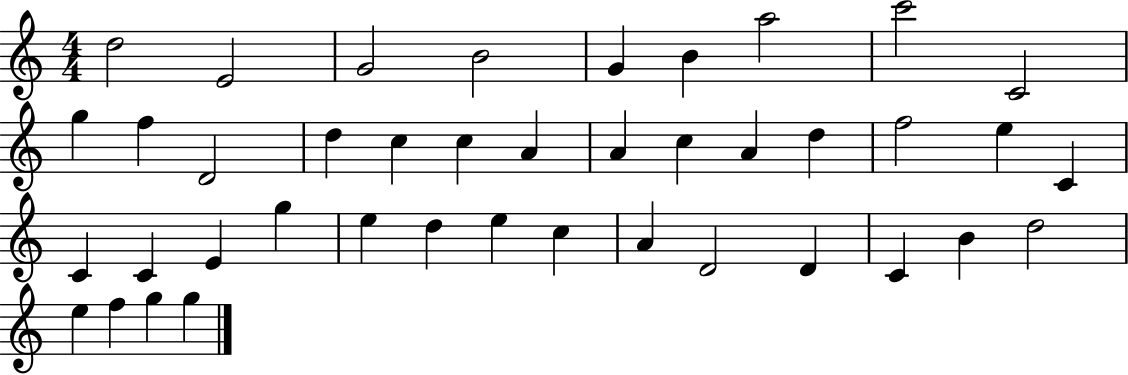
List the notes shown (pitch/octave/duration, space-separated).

D5/h E4/h G4/h B4/h G4/q B4/q A5/h C6/h C4/h G5/q F5/q D4/h D5/q C5/q C5/q A4/q A4/q C5/q A4/q D5/q F5/h E5/q C4/q C4/q C4/q E4/q G5/q E5/q D5/q E5/q C5/q A4/q D4/h D4/q C4/q B4/q D5/h E5/q F5/q G5/q G5/q